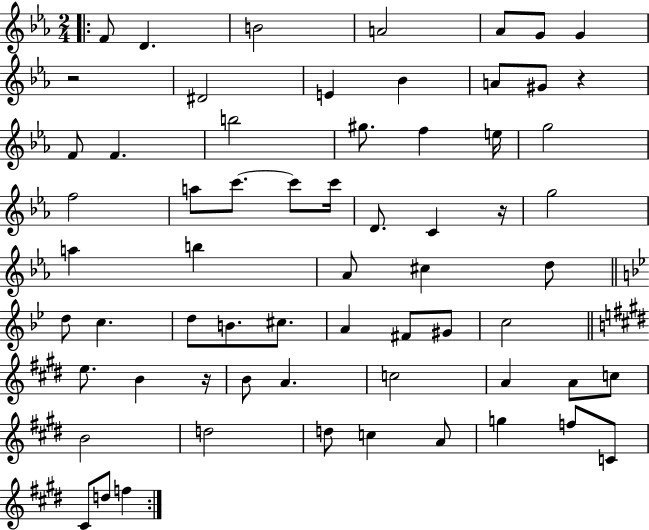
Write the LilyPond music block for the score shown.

{
  \clef treble
  \numericTimeSignature
  \time 2/4
  \key ees \major
  \repeat volta 2 { \bar ".|:" f'8 d'4. | b'2 | a'2 | aes'8 g'8 g'4 | \break r2 | dis'2 | e'4 bes'4 | a'8 gis'8 r4 | \break f'8 f'4. | b''2 | gis''8. f''4 e''16 | g''2 | \break f''2 | a''8 c'''8.~ c'''8 c'''16 | d'8. c'4 r16 | g''2 | \break a''4 b''4 | aes'8 cis''4 d''8 | \bar "||" \break \key bes \major d''8 c''4. | d''8 b'8. cis''8. | a'4 fis'8 gis'8 | c''2 | \break \bar "||" \break \key e \major e''8. b'4 r16 | b'8 a'4. | c''2 | a'4 a'8 c''8 | \break b'2 | d''2 | d''8 c''4 a'8 | g''4 f''8 c'8 | \break cis'8 d''8 f''4 | }
}